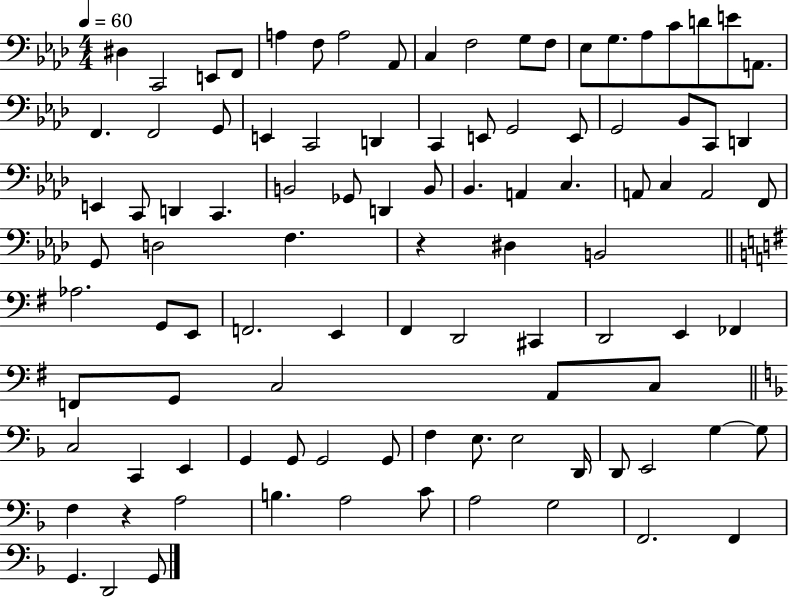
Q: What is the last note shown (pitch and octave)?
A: G2